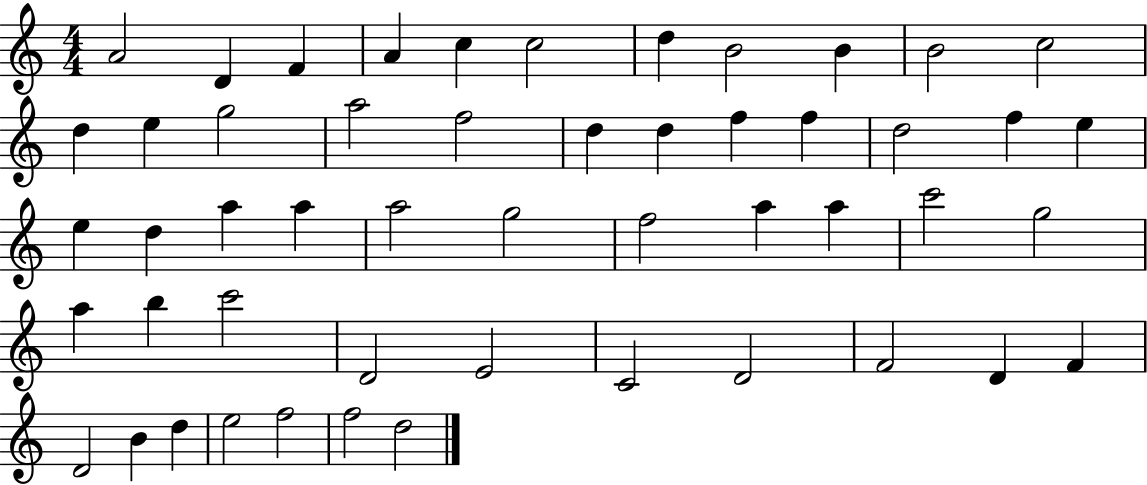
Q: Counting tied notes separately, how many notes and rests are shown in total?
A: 51